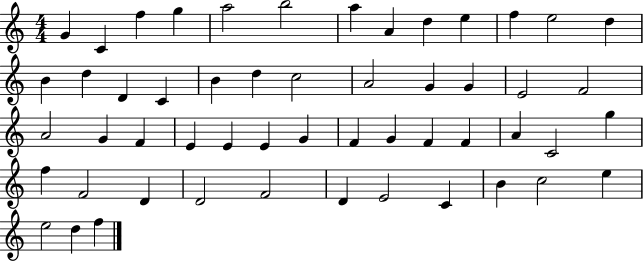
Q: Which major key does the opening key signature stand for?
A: C major